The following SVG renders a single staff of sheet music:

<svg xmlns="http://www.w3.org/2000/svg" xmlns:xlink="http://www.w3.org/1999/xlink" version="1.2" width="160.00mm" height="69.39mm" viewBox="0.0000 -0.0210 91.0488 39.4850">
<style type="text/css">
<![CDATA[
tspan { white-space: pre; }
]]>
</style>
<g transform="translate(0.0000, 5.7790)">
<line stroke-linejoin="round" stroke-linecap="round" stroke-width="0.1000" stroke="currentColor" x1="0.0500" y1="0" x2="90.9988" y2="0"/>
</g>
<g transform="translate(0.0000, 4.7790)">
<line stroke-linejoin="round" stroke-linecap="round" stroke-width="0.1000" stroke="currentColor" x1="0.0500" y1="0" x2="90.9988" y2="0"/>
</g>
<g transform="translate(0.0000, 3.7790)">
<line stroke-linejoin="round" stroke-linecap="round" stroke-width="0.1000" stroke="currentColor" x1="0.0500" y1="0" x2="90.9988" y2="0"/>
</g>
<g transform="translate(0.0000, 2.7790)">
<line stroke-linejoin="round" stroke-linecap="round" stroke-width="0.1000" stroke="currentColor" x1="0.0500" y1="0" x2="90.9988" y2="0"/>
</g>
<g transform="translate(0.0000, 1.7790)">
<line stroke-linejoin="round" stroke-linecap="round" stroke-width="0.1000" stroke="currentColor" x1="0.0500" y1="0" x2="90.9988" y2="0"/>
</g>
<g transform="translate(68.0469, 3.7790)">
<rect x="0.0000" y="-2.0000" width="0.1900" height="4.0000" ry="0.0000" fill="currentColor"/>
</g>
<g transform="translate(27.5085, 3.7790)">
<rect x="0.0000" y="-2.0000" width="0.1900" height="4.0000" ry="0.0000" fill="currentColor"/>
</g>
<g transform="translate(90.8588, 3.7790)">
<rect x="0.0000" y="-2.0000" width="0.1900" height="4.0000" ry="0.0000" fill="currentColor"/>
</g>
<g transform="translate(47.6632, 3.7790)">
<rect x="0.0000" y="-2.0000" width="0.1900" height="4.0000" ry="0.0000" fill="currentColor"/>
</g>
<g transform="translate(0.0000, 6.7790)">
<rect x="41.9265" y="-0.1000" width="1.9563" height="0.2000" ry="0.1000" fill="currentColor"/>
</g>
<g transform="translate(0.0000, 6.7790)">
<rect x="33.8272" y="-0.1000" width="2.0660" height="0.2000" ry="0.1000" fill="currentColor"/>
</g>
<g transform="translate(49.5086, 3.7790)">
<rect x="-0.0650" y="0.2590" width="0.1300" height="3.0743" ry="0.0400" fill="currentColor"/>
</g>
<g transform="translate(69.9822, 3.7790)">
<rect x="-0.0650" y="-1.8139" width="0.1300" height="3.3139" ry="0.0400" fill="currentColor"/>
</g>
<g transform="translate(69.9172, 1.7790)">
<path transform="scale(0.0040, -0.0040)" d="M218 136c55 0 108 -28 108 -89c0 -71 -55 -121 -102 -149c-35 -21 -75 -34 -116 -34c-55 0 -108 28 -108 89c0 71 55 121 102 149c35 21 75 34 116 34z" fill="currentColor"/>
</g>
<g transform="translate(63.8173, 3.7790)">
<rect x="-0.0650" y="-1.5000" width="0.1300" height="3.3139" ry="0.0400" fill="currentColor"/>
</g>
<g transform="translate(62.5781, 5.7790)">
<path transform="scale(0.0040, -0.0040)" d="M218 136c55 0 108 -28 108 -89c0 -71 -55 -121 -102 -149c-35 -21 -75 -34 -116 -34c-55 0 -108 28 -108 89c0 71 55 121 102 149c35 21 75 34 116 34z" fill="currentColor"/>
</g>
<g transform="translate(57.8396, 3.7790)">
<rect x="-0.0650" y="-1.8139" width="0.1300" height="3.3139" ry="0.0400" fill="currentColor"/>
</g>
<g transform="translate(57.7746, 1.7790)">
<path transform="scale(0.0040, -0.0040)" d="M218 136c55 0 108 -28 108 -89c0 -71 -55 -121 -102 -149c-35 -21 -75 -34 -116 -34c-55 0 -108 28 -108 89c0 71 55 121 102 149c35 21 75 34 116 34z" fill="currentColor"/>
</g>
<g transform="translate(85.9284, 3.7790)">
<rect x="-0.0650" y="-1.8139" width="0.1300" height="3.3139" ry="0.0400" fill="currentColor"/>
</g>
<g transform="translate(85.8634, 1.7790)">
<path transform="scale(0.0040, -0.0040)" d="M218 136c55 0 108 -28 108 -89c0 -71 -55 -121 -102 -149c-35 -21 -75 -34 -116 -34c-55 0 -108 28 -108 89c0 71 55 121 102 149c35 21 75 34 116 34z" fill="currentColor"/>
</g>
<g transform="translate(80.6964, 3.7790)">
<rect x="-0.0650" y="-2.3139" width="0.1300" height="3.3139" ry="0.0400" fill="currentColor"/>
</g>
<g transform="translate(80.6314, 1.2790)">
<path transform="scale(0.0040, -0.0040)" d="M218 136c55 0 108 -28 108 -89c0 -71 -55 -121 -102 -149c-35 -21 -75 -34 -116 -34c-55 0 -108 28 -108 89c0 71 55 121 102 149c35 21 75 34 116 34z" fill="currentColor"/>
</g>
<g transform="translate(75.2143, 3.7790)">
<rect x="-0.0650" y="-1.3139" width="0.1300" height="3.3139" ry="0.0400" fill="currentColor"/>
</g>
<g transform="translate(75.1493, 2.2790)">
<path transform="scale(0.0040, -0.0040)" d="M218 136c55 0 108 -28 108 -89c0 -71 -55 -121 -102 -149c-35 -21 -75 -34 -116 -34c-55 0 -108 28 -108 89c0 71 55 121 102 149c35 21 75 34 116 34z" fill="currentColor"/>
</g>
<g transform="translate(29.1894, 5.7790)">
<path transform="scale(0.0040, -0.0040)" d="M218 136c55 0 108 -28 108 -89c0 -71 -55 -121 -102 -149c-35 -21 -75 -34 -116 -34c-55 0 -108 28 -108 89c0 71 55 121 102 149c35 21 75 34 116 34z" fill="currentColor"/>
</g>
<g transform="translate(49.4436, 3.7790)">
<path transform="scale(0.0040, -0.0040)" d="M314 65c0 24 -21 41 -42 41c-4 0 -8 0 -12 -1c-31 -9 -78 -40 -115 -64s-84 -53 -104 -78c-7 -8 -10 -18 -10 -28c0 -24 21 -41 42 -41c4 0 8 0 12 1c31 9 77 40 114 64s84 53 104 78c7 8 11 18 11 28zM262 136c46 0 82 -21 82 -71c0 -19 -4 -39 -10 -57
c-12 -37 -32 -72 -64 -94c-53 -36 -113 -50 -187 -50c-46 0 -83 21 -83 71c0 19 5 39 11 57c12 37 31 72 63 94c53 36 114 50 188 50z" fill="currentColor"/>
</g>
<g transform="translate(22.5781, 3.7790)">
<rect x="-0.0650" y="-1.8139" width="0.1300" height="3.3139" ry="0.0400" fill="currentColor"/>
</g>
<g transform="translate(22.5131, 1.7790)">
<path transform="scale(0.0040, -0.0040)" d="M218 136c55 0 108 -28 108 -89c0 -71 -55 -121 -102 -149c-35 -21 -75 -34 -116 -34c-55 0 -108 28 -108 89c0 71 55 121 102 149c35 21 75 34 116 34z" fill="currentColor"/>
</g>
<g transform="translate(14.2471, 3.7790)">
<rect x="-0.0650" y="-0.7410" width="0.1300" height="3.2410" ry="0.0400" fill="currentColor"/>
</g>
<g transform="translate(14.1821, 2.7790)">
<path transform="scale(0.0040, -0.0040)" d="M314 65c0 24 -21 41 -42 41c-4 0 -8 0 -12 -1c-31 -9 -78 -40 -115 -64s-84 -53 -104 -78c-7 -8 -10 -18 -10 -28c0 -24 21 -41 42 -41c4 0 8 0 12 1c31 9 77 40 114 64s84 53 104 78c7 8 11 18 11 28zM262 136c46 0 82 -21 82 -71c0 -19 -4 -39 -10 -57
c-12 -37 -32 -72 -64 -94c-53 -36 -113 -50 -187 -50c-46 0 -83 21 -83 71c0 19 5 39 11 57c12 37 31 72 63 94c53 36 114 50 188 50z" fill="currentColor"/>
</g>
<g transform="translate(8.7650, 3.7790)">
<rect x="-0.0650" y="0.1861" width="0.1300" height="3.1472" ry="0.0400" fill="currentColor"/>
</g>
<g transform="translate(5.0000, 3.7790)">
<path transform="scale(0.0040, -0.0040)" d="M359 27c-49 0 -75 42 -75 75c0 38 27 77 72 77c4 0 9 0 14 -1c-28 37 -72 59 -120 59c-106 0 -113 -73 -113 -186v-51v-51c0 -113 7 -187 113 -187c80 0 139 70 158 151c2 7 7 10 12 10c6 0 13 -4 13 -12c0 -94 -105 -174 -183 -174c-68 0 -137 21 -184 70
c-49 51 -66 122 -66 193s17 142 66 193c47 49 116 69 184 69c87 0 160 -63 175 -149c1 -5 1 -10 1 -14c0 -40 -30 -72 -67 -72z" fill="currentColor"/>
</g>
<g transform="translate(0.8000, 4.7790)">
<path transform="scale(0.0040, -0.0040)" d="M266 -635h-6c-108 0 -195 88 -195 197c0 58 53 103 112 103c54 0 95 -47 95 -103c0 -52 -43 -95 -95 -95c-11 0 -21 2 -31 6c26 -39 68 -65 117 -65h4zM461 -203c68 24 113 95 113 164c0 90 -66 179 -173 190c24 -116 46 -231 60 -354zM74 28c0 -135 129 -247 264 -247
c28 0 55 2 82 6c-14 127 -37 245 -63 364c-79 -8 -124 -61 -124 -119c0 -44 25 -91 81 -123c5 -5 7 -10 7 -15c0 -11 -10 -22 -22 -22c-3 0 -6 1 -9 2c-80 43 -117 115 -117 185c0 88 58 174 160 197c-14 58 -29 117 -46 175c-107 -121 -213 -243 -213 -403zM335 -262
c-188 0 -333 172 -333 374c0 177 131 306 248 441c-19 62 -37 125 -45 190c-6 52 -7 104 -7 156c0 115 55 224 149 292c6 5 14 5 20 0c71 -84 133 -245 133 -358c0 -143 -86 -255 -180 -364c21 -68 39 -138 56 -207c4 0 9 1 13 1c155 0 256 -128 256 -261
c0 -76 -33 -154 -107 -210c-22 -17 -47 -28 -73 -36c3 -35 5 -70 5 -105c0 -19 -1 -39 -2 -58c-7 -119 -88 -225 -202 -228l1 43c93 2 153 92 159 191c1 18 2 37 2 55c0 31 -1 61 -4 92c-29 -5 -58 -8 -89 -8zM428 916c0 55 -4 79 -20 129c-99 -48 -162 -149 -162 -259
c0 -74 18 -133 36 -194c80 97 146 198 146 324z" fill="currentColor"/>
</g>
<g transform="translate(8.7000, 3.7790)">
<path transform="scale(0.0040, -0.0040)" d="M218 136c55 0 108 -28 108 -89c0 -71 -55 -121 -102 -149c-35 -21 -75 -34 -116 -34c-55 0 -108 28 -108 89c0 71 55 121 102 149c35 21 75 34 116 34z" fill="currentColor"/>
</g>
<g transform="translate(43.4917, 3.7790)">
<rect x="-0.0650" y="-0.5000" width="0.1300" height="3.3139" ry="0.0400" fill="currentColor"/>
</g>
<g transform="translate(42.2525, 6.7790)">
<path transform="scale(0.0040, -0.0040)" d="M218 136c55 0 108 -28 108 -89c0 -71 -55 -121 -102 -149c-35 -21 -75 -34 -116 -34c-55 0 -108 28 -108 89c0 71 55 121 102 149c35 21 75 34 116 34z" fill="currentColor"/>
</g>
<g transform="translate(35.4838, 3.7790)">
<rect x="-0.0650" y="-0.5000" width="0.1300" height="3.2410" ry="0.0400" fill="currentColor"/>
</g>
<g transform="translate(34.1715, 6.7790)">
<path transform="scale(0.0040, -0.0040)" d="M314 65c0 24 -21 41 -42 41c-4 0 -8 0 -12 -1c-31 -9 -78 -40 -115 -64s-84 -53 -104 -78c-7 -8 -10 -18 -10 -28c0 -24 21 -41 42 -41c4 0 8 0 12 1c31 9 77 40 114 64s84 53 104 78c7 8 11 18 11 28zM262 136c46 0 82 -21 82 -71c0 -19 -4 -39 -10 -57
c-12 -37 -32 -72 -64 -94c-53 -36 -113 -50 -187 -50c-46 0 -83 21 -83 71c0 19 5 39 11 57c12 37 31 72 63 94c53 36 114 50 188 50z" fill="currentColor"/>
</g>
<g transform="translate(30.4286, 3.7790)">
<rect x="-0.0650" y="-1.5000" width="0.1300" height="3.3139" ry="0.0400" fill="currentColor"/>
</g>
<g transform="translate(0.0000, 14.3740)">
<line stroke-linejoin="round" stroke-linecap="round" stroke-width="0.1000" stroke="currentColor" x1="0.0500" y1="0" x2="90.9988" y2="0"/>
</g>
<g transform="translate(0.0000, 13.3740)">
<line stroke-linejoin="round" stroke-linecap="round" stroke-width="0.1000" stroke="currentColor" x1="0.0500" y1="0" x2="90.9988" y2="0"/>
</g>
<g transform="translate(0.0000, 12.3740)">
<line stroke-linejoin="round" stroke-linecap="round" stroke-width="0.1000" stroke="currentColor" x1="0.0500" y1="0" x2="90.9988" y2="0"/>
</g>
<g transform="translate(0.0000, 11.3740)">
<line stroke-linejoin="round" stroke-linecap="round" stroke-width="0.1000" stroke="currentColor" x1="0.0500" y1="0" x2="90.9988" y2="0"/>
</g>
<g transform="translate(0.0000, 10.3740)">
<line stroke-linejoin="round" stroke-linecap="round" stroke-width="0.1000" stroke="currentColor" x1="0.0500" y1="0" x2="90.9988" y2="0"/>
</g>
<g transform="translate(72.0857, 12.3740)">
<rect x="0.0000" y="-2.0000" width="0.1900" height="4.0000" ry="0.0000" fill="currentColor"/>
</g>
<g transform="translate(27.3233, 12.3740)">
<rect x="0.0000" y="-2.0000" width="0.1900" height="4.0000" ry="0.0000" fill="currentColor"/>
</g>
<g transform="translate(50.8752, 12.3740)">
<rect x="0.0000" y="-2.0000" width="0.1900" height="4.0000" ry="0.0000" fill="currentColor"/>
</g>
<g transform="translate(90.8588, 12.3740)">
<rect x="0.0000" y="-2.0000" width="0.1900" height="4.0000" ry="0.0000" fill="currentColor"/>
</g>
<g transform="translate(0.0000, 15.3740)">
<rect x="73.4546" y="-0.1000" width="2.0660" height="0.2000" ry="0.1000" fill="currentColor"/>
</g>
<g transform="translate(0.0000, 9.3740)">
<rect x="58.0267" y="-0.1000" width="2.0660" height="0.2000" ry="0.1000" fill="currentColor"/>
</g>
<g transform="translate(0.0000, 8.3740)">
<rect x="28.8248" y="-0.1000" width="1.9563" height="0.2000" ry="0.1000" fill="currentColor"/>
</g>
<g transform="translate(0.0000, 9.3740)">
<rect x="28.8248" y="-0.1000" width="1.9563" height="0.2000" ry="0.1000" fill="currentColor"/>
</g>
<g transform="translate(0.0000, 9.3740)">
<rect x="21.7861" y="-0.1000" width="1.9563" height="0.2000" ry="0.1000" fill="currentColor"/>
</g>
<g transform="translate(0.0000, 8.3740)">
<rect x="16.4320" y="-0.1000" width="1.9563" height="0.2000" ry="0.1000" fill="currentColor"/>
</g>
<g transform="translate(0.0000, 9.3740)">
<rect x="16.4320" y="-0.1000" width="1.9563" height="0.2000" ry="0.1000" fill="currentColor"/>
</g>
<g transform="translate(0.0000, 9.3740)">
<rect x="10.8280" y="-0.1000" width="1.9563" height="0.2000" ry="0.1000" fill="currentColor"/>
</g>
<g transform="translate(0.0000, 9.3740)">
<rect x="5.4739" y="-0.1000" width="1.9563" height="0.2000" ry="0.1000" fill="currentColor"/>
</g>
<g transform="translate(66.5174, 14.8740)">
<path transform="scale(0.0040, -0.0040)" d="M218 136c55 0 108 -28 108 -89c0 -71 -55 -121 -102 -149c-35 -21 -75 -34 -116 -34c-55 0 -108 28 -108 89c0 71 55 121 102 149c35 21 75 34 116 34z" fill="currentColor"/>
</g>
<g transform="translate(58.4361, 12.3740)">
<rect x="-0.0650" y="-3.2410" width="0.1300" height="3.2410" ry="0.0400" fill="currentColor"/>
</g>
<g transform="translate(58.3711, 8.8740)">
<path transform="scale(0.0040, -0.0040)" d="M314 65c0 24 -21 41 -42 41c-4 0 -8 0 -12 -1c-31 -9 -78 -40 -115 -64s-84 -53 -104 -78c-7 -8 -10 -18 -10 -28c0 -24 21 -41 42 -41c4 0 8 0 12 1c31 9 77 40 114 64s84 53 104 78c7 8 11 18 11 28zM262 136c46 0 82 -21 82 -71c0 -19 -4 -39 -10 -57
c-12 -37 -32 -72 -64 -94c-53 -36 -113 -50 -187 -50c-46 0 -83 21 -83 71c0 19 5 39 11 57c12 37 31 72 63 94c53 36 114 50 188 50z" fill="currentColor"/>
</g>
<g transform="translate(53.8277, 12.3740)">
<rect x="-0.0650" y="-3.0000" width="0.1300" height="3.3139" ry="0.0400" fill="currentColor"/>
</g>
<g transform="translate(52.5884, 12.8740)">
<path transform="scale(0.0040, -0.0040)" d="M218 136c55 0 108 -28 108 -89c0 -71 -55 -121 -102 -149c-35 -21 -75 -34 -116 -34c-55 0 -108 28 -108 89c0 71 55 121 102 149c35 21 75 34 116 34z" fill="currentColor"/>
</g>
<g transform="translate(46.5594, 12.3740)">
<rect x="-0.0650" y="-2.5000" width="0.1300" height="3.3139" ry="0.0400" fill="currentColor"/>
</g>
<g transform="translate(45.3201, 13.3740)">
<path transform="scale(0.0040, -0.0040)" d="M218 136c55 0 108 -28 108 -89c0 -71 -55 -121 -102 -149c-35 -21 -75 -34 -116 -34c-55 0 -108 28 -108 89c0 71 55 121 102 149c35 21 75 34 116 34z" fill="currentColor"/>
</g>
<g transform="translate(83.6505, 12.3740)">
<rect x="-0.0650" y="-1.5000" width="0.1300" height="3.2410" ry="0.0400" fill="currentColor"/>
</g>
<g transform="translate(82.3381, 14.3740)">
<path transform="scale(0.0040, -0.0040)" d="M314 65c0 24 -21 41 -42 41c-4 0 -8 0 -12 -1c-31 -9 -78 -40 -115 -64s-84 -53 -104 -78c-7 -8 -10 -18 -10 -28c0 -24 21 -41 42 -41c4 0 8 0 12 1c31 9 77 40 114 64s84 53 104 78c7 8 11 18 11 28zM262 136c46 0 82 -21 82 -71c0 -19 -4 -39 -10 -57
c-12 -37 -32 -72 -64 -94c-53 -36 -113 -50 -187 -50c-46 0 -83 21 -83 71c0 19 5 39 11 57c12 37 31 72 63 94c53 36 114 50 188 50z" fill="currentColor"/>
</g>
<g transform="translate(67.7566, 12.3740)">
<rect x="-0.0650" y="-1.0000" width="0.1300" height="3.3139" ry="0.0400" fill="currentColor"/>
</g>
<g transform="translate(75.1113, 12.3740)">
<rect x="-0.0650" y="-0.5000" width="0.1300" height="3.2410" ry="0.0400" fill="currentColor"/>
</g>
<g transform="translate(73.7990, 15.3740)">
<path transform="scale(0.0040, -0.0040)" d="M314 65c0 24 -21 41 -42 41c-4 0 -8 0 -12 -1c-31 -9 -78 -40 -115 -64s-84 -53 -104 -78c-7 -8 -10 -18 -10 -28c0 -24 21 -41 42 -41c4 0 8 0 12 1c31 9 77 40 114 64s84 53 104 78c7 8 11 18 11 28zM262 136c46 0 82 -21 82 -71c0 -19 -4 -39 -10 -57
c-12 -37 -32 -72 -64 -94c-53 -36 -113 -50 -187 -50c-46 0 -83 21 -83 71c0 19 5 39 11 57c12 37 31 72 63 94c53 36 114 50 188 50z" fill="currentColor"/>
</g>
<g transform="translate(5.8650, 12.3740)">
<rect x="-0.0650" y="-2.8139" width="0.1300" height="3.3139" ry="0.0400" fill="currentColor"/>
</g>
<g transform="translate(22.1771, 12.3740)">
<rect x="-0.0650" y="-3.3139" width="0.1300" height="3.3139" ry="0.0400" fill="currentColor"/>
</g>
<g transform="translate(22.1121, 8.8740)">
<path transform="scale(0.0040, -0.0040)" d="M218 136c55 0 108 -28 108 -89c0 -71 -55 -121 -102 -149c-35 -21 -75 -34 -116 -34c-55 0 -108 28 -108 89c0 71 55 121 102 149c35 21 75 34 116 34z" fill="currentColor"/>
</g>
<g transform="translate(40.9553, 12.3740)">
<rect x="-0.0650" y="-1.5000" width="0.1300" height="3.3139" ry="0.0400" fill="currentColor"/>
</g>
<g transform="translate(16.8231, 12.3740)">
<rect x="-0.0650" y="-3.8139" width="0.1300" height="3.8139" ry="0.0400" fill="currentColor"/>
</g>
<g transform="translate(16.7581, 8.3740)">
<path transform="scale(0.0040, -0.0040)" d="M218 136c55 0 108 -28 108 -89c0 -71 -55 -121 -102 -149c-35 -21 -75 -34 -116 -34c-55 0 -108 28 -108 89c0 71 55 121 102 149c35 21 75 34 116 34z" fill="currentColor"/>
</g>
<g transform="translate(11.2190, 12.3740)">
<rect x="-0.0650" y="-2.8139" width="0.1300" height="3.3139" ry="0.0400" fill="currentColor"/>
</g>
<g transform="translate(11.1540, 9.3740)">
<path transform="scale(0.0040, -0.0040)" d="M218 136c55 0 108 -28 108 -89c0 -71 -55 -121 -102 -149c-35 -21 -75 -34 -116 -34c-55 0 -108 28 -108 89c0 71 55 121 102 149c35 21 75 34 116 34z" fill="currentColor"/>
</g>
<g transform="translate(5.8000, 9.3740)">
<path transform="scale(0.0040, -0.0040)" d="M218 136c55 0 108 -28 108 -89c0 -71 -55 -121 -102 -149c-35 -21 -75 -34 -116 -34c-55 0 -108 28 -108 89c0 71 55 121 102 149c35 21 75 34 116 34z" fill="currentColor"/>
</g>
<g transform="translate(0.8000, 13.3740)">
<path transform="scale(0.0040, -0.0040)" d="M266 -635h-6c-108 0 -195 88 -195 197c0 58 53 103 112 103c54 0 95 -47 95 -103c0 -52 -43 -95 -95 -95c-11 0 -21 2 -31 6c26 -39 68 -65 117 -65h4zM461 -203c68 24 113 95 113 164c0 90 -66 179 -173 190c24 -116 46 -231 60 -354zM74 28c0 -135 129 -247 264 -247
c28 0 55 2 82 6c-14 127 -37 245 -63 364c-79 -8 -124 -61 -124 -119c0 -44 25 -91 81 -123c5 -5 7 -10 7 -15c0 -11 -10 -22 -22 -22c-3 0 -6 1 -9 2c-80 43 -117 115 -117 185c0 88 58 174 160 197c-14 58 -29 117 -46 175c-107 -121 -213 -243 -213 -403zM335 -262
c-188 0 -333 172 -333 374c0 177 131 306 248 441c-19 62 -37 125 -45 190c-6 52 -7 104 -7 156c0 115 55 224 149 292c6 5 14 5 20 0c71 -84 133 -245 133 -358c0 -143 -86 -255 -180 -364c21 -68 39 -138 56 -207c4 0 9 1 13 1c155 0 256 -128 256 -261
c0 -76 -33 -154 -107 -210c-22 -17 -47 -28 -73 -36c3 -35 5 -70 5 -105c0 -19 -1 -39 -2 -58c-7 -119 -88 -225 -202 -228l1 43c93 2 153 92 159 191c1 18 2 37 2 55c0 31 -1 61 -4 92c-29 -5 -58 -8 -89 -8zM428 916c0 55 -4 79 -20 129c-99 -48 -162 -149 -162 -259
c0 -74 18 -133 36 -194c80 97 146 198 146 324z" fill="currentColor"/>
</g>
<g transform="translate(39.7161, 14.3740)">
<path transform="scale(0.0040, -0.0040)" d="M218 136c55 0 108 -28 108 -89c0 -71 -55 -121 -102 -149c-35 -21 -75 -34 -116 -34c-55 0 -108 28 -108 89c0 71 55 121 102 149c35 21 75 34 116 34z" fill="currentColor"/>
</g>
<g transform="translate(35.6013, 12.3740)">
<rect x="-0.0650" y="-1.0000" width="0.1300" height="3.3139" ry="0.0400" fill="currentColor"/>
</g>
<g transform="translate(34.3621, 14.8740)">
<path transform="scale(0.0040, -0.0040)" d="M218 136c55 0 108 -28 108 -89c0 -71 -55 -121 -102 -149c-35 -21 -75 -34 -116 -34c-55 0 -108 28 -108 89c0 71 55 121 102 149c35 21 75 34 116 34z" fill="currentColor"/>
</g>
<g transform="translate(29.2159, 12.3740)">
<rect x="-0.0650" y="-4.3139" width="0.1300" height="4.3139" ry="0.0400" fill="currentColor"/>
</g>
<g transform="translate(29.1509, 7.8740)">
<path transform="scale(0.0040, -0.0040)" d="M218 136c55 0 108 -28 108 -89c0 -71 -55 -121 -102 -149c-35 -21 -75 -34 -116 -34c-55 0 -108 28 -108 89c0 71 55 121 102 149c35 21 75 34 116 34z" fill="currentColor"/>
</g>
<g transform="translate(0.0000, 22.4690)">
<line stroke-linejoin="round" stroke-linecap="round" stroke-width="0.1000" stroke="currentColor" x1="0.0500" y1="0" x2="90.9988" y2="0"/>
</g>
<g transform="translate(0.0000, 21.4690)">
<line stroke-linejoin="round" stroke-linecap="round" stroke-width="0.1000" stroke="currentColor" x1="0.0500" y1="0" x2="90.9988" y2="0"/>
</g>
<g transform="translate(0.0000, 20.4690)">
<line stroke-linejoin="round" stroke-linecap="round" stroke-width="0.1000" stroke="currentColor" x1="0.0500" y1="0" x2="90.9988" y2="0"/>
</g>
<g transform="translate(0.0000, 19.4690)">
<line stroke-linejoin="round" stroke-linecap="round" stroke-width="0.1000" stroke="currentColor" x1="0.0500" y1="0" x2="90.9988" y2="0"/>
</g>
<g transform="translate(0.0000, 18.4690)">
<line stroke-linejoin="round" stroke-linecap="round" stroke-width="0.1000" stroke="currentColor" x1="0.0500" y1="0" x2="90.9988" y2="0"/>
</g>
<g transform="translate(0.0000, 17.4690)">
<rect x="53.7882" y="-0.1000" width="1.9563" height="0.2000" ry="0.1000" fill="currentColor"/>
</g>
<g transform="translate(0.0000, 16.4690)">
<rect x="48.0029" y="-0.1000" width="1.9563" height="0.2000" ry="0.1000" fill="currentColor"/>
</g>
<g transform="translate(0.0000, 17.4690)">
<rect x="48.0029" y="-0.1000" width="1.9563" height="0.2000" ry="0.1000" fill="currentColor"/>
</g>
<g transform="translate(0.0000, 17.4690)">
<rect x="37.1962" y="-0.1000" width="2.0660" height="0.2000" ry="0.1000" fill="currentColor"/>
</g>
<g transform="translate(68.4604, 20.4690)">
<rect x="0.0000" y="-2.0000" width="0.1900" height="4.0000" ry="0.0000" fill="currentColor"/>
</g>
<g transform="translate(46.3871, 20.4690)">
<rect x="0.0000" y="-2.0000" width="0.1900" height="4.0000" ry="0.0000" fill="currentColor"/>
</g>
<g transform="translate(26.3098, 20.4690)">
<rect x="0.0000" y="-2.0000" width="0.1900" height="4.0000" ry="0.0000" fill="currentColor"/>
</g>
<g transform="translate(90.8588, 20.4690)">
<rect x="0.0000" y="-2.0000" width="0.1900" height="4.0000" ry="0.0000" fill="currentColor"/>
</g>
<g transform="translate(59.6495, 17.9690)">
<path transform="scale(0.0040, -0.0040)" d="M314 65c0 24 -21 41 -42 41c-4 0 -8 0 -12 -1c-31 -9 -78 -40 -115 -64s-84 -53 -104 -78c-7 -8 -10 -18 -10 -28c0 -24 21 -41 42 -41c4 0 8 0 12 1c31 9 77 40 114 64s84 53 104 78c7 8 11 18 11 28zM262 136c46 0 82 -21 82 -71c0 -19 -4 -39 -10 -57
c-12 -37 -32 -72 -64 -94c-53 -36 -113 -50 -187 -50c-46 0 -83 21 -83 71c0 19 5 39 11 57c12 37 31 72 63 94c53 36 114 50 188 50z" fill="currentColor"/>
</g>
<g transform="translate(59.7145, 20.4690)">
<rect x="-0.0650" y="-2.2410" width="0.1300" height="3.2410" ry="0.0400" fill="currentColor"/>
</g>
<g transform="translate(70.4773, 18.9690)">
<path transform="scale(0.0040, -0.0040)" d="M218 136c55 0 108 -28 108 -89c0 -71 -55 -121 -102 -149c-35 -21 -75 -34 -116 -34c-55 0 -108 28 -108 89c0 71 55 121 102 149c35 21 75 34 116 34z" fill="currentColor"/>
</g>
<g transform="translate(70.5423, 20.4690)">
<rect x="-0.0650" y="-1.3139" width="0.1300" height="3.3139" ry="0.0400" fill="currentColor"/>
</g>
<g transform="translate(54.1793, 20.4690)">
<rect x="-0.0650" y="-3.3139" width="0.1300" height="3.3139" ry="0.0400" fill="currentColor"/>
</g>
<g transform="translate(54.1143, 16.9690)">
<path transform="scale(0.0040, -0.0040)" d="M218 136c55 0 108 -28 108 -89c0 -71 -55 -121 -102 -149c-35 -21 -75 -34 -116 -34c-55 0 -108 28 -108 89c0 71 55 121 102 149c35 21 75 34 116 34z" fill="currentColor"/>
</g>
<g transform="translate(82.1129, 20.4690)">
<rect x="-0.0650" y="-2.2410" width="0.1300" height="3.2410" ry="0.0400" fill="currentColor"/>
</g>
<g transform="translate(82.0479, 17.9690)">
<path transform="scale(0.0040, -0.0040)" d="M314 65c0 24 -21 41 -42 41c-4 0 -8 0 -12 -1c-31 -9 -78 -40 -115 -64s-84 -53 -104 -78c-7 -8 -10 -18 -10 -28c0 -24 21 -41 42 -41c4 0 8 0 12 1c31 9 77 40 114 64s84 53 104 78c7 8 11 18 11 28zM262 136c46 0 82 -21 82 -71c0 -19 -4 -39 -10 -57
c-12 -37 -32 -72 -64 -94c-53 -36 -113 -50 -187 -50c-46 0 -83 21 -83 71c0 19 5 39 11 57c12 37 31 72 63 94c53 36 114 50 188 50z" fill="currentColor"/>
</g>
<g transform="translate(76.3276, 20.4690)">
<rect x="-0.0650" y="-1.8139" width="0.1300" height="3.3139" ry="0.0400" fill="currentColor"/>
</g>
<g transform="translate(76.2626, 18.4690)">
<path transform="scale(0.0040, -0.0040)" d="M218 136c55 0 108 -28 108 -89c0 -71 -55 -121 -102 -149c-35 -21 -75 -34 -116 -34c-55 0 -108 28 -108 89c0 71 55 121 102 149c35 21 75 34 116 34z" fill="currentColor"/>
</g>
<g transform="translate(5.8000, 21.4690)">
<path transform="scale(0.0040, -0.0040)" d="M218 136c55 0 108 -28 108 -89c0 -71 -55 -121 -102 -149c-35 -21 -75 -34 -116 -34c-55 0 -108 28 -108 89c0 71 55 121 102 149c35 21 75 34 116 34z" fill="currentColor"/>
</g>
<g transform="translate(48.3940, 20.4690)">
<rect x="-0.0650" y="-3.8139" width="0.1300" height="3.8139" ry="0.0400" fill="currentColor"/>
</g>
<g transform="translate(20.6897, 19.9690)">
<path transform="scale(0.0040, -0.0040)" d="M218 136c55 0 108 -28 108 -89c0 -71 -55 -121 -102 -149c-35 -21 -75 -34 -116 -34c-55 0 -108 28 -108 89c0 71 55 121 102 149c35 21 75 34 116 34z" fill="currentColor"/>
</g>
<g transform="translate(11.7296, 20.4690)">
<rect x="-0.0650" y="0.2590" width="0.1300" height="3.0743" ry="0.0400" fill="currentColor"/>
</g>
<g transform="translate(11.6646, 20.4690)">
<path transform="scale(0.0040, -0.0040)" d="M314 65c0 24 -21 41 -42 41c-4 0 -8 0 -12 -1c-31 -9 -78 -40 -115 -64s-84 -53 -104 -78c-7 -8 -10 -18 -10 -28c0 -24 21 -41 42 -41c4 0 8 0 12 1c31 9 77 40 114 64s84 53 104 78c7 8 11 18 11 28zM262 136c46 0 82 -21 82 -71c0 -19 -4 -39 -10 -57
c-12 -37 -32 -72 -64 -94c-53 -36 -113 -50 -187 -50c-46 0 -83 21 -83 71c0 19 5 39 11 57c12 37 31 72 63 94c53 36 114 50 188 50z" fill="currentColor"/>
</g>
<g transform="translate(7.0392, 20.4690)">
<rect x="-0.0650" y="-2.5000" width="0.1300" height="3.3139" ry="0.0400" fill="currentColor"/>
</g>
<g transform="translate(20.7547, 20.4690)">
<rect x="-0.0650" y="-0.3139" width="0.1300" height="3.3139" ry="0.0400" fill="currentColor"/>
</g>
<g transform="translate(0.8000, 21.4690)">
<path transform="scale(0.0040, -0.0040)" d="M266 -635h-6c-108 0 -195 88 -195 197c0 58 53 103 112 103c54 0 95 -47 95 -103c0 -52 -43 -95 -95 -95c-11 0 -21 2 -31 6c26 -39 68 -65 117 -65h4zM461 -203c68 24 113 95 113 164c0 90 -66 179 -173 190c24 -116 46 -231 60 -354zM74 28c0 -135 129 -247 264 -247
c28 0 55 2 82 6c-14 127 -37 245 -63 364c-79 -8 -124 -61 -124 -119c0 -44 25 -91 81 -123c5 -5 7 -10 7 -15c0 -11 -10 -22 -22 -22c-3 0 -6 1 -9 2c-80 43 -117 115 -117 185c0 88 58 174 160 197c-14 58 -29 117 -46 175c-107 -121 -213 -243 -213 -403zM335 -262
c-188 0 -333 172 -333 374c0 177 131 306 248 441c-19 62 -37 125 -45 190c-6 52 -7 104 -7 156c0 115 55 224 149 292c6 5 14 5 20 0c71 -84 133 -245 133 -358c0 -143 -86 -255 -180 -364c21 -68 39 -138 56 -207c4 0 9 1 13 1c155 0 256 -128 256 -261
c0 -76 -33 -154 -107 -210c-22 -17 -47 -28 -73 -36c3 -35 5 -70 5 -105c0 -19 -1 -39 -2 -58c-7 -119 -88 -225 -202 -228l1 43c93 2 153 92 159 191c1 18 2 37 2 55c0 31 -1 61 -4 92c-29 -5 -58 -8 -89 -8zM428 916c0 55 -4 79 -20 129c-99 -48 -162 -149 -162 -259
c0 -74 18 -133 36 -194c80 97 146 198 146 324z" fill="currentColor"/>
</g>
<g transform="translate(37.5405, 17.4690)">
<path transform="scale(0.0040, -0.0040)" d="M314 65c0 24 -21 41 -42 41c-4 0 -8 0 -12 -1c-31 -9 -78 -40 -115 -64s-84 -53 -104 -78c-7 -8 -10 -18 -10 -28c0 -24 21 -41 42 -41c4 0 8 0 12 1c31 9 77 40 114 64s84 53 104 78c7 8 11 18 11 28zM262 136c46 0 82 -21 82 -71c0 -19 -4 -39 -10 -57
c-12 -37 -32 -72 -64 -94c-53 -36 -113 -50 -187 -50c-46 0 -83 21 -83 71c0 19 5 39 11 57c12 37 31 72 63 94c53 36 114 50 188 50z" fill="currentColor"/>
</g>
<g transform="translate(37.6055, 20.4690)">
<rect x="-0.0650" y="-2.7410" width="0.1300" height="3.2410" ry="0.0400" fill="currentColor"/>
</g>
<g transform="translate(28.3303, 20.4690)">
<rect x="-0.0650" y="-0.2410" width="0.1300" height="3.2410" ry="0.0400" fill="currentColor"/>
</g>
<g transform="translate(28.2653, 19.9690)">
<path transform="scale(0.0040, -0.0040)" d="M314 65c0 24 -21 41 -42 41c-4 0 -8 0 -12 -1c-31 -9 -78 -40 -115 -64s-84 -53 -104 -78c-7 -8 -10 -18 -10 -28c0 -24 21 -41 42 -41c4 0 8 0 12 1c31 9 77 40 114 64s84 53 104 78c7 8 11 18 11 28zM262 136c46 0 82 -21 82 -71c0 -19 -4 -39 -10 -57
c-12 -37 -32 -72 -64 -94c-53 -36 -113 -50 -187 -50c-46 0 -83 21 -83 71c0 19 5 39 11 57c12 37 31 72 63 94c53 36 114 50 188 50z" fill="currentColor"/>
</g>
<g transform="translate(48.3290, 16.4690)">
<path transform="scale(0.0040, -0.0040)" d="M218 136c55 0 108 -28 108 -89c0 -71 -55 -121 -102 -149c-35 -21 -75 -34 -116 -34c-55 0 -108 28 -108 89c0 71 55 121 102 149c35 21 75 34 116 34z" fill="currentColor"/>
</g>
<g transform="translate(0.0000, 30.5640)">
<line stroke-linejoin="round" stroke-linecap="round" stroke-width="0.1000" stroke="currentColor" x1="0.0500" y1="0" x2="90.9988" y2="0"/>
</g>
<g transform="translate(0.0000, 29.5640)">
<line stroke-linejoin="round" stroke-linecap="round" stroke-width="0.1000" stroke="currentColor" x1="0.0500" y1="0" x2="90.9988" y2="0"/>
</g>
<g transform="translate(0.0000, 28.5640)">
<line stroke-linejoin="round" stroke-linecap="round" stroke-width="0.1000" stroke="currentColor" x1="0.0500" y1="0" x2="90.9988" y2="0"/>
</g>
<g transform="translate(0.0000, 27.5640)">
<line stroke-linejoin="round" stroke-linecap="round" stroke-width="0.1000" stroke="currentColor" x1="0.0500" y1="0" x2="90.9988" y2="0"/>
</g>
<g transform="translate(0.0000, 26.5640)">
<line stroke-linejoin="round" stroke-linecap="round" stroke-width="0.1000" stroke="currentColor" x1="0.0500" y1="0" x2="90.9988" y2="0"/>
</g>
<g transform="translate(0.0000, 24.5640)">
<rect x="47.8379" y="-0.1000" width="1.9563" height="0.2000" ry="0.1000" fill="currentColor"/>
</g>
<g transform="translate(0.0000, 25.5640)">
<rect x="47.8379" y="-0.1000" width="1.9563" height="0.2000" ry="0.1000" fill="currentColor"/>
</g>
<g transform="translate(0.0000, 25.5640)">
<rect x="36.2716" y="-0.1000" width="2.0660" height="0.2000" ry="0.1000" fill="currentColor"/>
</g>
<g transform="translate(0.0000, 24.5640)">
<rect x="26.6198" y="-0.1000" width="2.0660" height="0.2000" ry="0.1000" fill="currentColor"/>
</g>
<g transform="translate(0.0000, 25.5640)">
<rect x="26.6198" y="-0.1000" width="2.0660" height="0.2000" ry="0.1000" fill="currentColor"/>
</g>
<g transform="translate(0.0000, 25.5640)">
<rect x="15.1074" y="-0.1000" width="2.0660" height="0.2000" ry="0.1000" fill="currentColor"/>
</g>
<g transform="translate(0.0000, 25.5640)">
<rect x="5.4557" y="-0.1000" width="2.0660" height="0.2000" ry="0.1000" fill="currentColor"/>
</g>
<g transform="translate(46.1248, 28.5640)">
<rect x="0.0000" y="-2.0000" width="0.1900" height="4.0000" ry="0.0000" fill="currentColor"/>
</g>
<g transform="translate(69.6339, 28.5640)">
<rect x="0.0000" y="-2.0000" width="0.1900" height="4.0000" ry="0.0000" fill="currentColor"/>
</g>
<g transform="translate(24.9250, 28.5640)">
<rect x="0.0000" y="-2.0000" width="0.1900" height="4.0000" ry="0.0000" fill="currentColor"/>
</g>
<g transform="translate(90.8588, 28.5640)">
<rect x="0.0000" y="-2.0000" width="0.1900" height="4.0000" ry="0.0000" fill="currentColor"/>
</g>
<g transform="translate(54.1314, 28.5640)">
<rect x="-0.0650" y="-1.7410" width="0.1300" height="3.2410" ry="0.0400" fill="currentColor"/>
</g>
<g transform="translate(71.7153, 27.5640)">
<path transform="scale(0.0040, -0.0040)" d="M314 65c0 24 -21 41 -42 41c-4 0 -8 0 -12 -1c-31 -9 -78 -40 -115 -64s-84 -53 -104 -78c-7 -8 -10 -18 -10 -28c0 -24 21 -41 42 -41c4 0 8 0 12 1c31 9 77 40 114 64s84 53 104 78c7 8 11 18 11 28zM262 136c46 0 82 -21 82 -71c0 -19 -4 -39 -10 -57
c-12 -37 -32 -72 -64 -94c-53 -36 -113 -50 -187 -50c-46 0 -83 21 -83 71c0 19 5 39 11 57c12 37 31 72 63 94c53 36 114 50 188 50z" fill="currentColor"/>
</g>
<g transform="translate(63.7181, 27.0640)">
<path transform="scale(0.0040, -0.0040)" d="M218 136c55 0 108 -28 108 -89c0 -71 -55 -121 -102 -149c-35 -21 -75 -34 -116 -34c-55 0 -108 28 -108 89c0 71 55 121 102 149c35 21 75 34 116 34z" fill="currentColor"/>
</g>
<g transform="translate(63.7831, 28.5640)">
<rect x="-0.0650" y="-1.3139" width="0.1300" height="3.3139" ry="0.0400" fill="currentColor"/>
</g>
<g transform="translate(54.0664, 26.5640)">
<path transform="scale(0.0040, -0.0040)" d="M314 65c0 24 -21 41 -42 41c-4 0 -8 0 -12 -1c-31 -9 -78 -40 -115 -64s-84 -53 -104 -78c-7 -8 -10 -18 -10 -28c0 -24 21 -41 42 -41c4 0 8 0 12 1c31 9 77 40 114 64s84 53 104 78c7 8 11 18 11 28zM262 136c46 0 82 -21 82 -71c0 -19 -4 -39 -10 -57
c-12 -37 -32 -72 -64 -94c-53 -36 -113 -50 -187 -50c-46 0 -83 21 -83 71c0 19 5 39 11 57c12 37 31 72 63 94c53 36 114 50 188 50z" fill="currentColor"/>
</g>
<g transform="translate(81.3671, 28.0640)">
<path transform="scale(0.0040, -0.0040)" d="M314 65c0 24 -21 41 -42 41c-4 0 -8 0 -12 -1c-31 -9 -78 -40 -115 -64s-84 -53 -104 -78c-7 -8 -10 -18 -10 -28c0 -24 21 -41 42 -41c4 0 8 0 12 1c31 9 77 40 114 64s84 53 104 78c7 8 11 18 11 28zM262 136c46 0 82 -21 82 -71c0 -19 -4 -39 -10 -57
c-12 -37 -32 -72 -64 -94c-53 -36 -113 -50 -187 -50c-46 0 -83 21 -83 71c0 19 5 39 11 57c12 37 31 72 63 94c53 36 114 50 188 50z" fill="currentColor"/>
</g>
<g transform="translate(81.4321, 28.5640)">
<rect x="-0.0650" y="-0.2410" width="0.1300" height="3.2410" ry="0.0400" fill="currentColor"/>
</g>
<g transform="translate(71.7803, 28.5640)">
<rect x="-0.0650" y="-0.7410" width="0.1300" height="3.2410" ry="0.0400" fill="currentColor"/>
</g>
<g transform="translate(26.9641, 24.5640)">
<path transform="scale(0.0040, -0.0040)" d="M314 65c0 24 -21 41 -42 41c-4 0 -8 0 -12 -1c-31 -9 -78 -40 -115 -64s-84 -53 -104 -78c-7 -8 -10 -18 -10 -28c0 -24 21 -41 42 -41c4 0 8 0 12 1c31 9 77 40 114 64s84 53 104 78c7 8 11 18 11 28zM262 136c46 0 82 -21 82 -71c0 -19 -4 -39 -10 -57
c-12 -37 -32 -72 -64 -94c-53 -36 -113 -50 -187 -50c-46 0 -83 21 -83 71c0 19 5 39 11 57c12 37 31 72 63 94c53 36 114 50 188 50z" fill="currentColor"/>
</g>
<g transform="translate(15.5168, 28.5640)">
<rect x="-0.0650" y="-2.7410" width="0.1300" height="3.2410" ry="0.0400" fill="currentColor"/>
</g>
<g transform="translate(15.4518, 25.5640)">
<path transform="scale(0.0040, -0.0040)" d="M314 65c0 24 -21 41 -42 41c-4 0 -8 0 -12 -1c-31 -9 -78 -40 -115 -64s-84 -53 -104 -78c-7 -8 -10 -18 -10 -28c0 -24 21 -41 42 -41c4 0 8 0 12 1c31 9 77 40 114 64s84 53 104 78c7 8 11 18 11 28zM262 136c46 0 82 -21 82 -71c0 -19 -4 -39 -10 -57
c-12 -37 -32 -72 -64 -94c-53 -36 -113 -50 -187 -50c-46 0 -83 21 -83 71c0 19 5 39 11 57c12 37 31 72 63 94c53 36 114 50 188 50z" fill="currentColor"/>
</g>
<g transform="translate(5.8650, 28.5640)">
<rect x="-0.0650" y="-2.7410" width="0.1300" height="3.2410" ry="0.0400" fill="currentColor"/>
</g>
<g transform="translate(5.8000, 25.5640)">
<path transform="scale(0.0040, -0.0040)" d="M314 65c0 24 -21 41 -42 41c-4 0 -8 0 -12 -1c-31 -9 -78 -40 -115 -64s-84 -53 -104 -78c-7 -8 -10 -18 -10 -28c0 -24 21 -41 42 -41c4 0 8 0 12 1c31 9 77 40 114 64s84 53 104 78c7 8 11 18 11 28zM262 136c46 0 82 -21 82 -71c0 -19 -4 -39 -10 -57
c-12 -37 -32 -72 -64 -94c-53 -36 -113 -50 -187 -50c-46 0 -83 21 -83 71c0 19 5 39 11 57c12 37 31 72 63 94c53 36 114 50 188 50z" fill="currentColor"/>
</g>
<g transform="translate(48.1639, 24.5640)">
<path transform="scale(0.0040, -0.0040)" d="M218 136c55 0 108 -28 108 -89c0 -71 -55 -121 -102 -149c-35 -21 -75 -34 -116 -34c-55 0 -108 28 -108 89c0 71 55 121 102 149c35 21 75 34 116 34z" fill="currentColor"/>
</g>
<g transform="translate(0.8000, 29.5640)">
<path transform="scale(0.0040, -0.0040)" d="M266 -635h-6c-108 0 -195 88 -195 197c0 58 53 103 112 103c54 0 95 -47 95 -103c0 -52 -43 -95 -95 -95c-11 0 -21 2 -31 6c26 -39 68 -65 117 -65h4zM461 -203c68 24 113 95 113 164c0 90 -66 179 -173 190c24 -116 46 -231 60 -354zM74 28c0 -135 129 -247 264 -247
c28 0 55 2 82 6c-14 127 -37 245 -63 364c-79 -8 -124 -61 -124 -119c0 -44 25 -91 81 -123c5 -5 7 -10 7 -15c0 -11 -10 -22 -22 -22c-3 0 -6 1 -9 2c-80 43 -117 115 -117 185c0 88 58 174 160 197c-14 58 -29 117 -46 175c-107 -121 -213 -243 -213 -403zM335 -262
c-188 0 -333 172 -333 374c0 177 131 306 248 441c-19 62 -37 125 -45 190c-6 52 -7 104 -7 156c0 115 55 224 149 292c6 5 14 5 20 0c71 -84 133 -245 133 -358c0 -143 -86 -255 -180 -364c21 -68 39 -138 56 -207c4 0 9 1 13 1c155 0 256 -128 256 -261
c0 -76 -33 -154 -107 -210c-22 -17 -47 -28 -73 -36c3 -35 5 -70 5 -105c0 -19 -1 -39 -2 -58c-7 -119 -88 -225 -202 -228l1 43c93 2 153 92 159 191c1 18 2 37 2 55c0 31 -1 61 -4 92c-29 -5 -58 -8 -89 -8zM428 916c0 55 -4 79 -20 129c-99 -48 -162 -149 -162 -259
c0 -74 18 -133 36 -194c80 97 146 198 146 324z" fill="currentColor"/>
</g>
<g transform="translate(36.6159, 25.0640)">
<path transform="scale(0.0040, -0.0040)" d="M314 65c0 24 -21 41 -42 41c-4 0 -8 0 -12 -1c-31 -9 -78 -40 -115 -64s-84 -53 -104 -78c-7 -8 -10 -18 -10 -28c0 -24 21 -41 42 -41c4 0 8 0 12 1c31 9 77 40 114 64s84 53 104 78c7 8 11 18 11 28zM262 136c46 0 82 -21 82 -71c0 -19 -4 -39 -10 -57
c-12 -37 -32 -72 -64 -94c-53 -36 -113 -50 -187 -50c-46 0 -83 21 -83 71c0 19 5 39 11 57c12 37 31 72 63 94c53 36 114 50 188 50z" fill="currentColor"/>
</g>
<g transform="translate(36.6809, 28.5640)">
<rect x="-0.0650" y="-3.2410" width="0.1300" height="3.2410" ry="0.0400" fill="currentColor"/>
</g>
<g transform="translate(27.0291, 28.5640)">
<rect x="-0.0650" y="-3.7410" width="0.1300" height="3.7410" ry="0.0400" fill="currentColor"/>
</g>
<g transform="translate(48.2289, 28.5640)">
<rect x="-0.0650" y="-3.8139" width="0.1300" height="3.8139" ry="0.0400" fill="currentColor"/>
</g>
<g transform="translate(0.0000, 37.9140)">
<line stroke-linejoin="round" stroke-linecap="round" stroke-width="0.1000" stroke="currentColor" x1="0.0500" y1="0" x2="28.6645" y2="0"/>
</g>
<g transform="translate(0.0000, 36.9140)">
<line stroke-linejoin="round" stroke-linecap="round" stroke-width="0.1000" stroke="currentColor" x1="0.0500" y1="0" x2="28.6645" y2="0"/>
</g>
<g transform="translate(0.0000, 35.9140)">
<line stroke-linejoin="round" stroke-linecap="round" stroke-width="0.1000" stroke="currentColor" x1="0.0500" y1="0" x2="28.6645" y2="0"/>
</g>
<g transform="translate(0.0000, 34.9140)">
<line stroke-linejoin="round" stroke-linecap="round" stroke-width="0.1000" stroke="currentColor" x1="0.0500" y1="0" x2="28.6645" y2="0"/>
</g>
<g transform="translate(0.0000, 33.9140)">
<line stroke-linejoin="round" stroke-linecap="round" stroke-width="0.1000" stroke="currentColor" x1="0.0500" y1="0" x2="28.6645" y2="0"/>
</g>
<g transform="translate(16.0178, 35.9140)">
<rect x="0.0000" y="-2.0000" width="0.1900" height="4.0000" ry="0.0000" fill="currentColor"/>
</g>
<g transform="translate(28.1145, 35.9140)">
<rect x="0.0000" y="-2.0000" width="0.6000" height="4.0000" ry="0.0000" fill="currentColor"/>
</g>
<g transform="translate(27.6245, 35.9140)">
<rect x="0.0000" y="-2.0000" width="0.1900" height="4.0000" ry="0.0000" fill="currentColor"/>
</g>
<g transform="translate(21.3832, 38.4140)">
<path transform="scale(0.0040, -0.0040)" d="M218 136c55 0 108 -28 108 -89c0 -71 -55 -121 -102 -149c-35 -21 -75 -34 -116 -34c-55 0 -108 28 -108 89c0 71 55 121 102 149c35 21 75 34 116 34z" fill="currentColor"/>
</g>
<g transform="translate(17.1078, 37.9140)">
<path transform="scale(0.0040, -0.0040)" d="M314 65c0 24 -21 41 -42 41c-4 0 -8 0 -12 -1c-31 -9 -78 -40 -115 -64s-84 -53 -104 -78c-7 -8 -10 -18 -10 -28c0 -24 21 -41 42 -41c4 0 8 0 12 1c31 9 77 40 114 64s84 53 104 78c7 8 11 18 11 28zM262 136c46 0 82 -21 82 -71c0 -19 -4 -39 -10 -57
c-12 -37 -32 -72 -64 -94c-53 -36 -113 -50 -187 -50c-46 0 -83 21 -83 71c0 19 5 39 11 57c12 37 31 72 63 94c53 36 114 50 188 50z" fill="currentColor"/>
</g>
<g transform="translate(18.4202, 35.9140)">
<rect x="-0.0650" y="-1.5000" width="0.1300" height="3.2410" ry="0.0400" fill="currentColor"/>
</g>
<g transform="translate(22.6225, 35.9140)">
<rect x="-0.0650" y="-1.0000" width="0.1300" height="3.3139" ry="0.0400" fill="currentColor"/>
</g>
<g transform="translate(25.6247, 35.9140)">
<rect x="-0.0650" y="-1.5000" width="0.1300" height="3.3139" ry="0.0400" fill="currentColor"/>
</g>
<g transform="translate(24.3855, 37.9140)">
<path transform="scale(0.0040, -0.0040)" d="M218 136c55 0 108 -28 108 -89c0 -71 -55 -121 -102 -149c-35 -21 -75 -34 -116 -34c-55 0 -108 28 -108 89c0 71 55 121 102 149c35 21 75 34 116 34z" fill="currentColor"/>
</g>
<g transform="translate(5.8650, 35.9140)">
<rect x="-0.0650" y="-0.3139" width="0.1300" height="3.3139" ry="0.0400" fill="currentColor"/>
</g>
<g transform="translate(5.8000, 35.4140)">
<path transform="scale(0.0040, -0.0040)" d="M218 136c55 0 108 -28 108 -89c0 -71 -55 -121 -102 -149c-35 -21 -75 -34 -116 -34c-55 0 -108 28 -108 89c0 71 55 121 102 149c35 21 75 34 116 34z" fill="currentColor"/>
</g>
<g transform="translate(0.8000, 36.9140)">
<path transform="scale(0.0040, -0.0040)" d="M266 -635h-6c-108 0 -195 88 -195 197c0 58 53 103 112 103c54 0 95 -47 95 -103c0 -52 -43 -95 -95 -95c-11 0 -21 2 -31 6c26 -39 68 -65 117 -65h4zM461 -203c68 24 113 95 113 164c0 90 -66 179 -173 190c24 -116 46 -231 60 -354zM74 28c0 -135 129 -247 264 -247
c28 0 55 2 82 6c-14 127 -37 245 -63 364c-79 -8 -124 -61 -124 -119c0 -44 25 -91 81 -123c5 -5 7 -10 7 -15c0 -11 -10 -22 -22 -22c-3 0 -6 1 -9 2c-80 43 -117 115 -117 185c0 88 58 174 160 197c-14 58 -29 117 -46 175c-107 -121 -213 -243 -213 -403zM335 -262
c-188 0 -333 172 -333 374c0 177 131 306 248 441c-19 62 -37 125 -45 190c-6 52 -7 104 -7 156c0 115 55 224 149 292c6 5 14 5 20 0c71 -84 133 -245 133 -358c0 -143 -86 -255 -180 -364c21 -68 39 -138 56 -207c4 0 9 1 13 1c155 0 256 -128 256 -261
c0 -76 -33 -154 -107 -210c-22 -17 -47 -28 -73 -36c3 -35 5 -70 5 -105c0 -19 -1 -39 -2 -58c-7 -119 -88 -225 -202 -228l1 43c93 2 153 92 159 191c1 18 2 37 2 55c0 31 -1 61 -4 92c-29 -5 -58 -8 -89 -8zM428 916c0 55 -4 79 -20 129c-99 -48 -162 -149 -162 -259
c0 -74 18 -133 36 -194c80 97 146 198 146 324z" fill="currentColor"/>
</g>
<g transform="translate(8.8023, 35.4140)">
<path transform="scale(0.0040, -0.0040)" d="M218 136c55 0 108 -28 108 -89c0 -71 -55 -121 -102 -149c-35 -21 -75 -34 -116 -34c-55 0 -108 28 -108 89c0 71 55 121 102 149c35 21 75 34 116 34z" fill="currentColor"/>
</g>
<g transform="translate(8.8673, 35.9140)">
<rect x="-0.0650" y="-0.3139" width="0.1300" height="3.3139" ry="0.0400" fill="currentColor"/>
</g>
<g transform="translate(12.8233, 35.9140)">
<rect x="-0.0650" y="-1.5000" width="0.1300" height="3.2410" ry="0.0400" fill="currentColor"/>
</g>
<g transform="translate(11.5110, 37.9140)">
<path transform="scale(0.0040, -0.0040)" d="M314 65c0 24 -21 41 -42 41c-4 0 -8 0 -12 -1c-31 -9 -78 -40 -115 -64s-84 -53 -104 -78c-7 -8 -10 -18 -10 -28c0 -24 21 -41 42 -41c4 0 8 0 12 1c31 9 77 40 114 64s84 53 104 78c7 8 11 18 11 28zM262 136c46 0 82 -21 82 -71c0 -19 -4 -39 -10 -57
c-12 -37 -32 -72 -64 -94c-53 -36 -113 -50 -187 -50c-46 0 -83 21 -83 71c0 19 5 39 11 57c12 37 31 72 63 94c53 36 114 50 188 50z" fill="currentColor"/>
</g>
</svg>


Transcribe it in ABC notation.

X:1
T:
M:C
L:1/8
K:C
B2 d4 f2 | E2 C4 C2 | B4 f2 E2 | f2 e2 g2 f2 |
a2 a2 c'2 b2 | d'2 D2 E2 G2 | A2 b4 D2 | C4 E4 |
G2 B4 c2 | c4 a4 | c'2 b2 g4 | e2 f2 g4 |
a4 a4 | c'4 b4 | c'2 f4 e2 | d4 c4 |
c2 c2 E4 | E4 D2 E2 |]